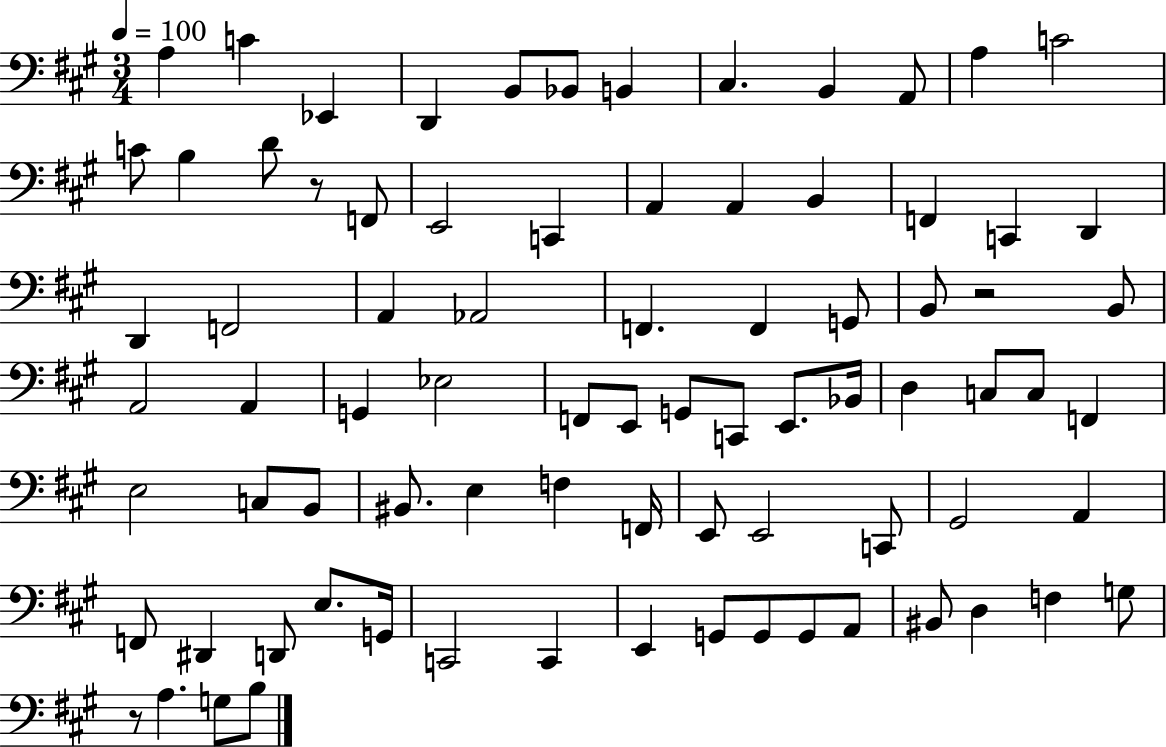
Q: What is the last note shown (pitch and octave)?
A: B3